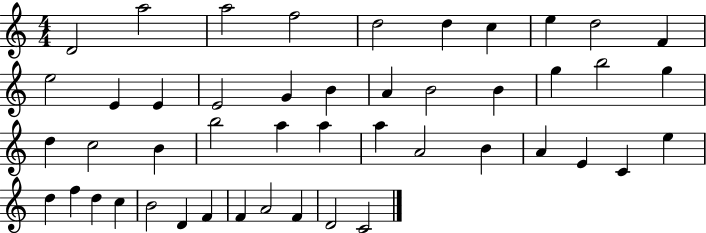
{
  \clef treble
  \numericTimeSignature
  \time 4/4
  \key c \major
  d'2 a''2 | a''2 f''2 | d''2 d''4 c''4 | e''4 d''2 f'4 | \break e''2 e'4 e'4 | e'2 g'4 b'4 | a'4 b'2 b'4 | g''4 b''2 g''4 | \break d''4 c''2 b'4 | b''2 a''4 a''4 | a''4 a'2 b'4 | a'4 e'4 c'4 e''4 | \break d''4 f''4 d''4 c''4 | b'2 d'4 f'4 | f'4 a'2 f'4 | d'2 c'2 | \break \bar "|."
}